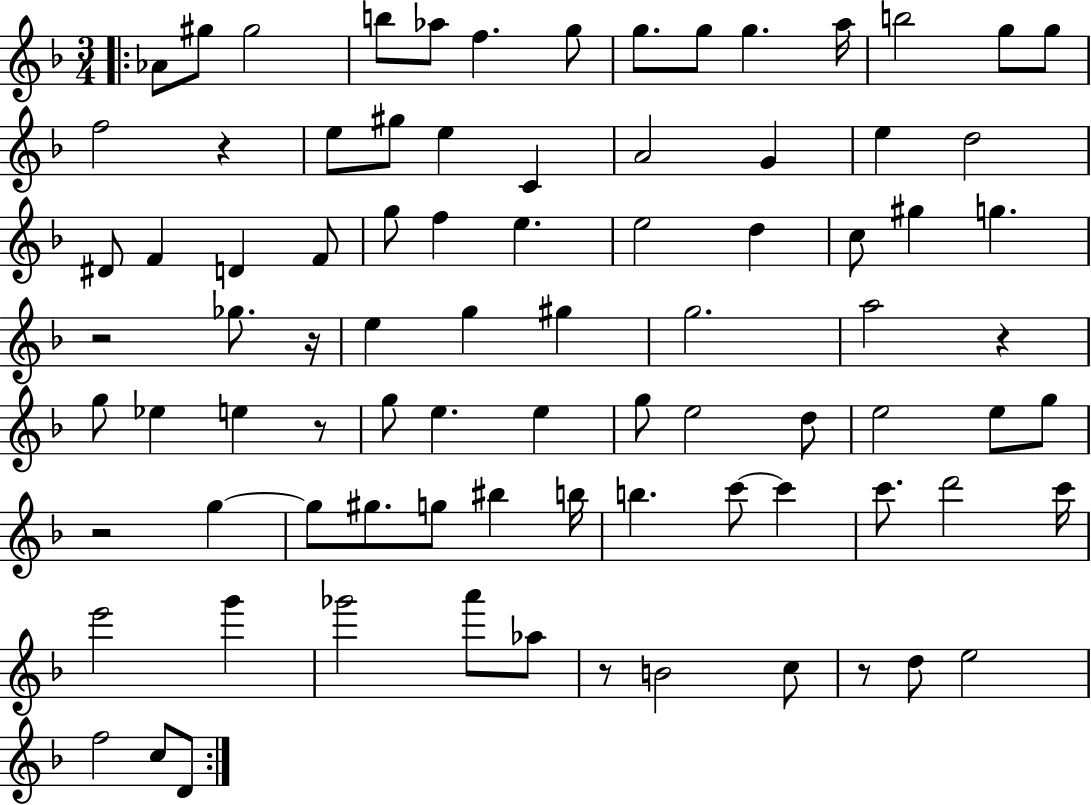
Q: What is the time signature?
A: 3/4